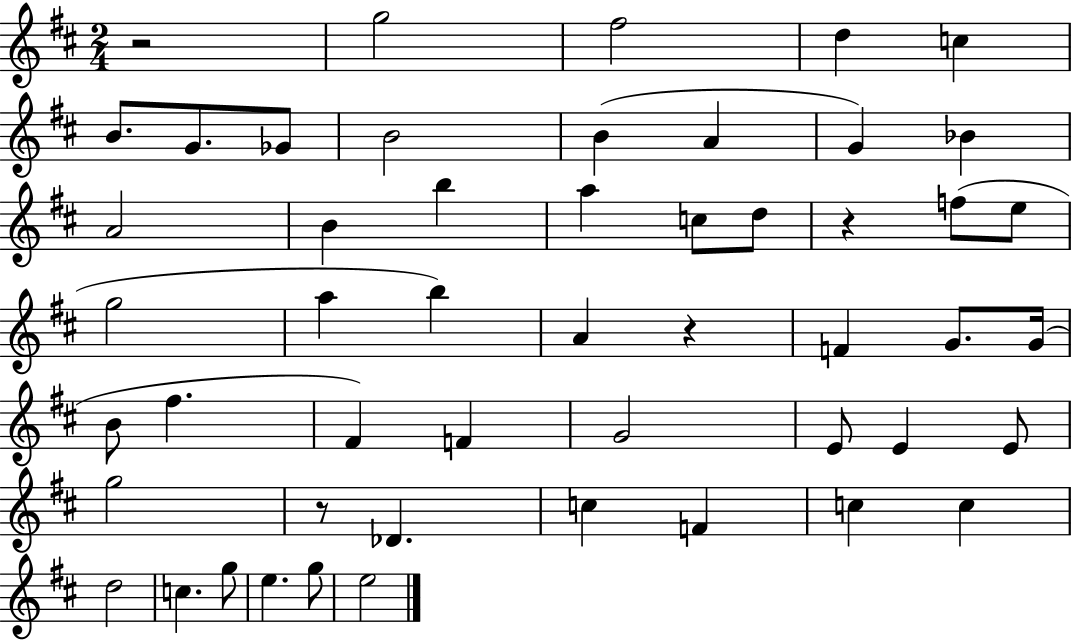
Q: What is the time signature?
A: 2/4